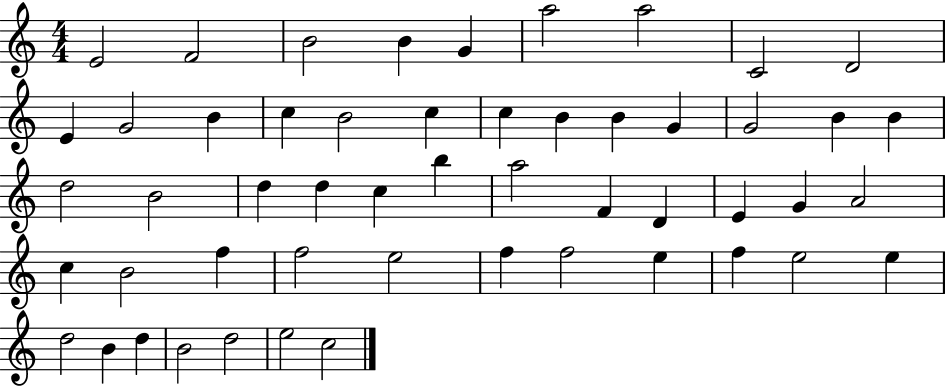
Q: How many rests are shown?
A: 0